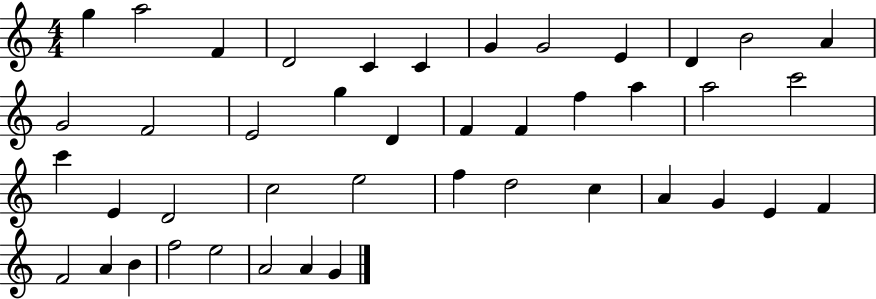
{
  \clef treble
  \numericTimeSignature
  \time 4/4
  \key c \major
  g''4 a''2 f'4 | d'2 c'4 c'4 | g'4 g'2 e'4 | d'4 b'2 a'4 | \break g'2 f'2 | e'2 g''4 d'4 | f'4 f'4 f''4 a''4 | a''2 c'''2 | \break c'''4 e'4 d'2 | c''2 e''2 | f''4 d''2 c''4 | a'4 g'4 e'4 f'4 | \break f'2 a'4 b'4 | f''2 e''2 | a'2 a'4 g'4 | \bar "|."
}